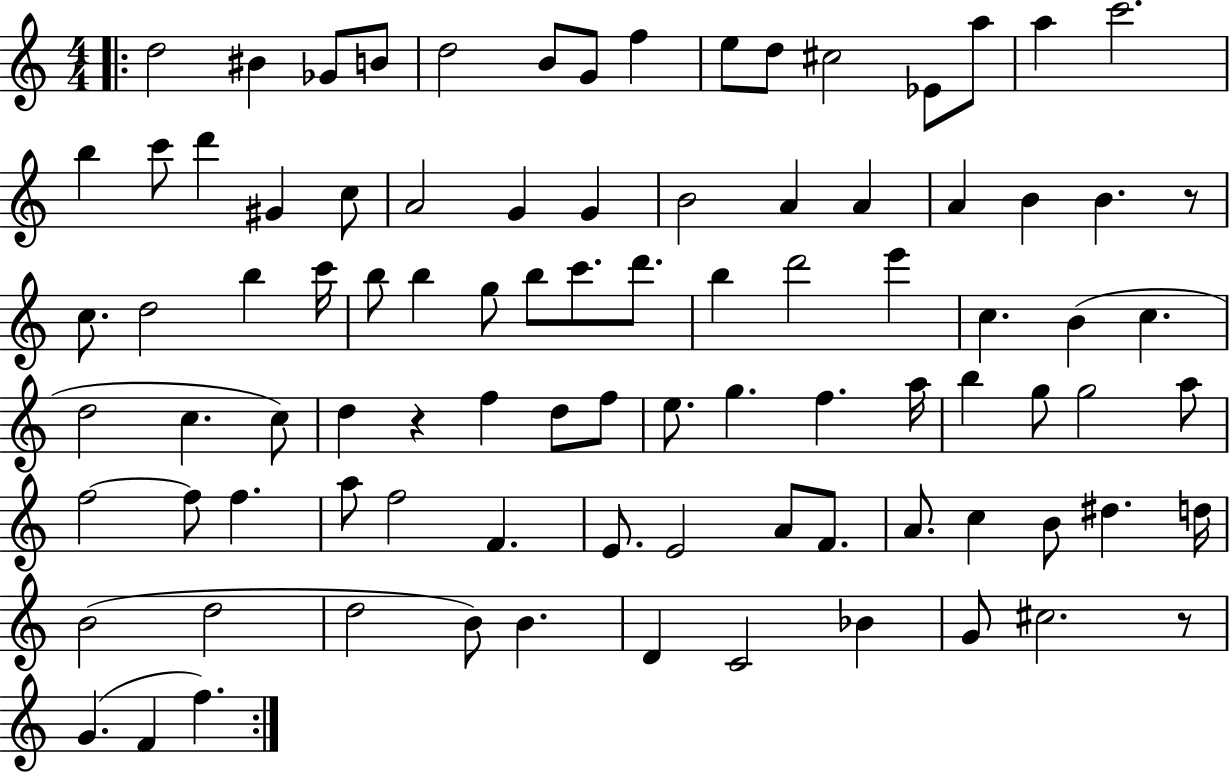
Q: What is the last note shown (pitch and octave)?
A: F5